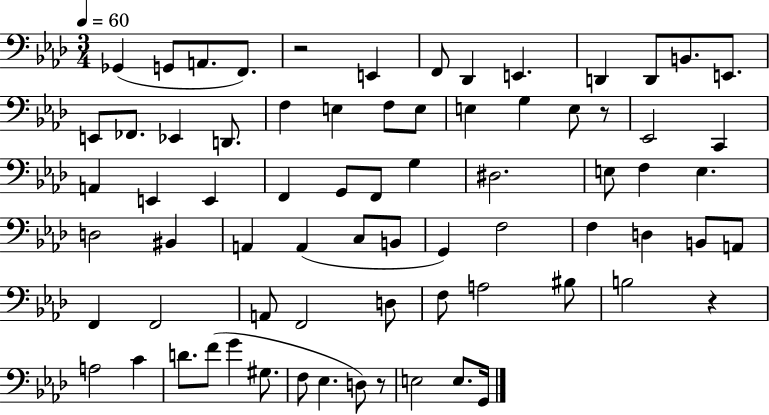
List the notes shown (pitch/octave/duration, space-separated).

Gb2/q G2/e A2/e. F2/e. R/h E2/q F2/e Db2/q E2/q. D2/q D2/e B2/e. E2/e. E2/e Fb2/e. Eb2/q D2/e. F3/q E3/q F3/e E3/e E3/q G3/q E3/e R/e Eb2/h C2/q A2/q E2/q E2/q F2/q G2/e F2/e G3/q D#3/h. E3/e F3/q E3/q. D3/h B#2/q A2/q A2/q C3/e B2/e G2/q F3/h F3/q D3/q B2/e A2/e F2/q F2/h A2/e F2/h D3/e F3/e A3/h B#3/e B3/h R/q A3/h C4/q D4/e. F4/e G4/q G#3/e. F3/e Eb3/q. D3/e R/e E3/h E3/e. G2/s